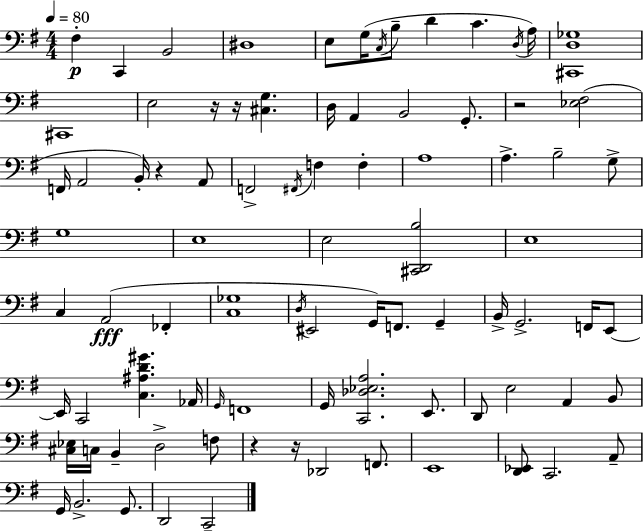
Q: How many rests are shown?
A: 6